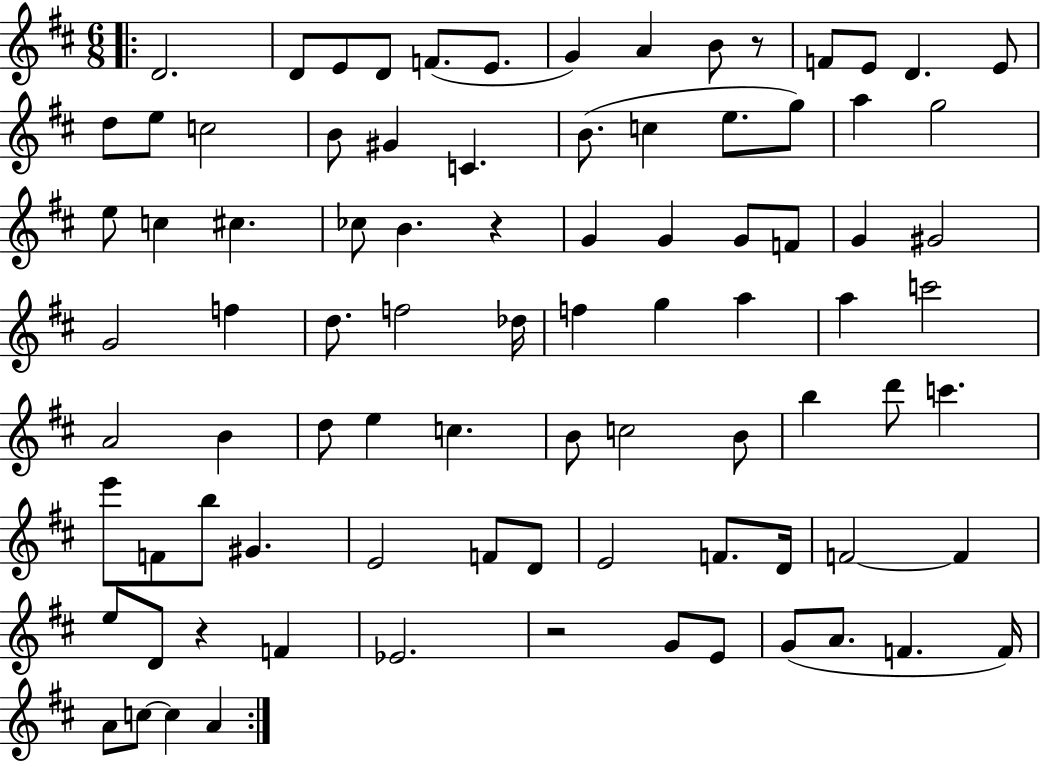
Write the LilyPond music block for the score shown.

{
  \clef treble
  \numericTimeSignature
  \time 6/8
  \key d \major
  \repeat volta 2 { \bar ".|:" d'2. | d'8 e'8 d'8 f'8.( e'8. | g'4) a'4 b'8 r8 | f'8 e'8 d'4. e'8 | \break d''8 e''8 c''2 | b'8 gis'4 c'4. | b'8.( c''4 e''8. g''8) | a''4 g''2 | \break e''8 c''4 cis''4. | ces''8 b'4. r4 | g'4 g'4 g'8 f'8 | g'4 gis'2 | \break g'2 f''4 | d''8. f''2 des''16 | f''4 g''4 a''4 | a''4 c'''2 | \break a'2 b'4 | d''8 e''4 c''4. | b'8 c''2 b'8 | b''4 d'''8 c'''4. | \break e'''8 f'8 b''8 gis'4. | e'2 f'8 d'8 | e'2 f'8. d'16 | f'2~ f'4 | \break e''8 d'8 r4 f'4 | ees'2. | r2 g'8 e'8 | g'8( a'8. f'4. f'16) | \break a'8 c''8~ c''4 a'4 | }
}